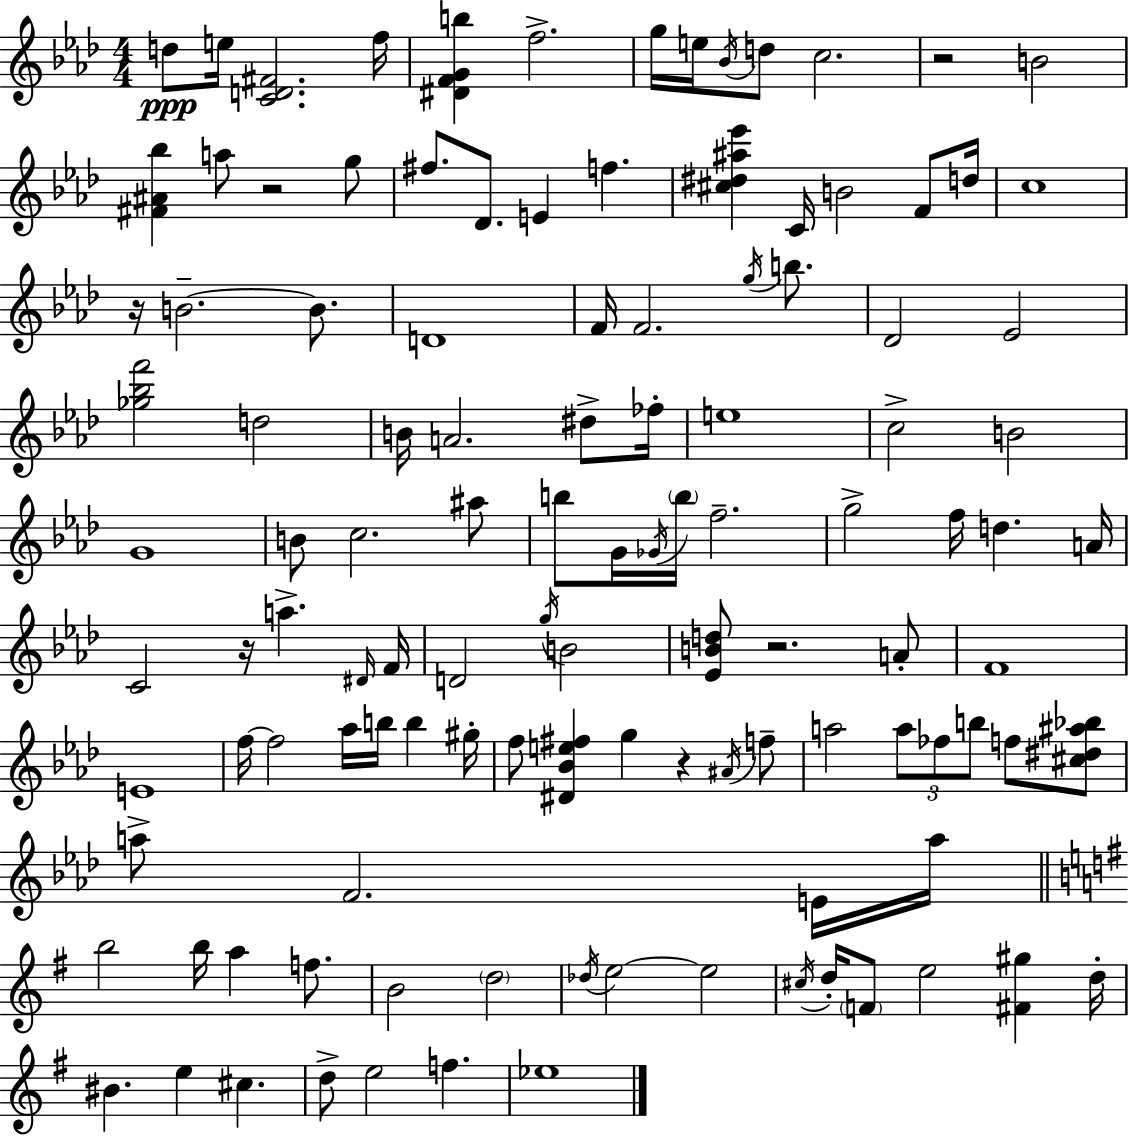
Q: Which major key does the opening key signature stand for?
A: Ab major